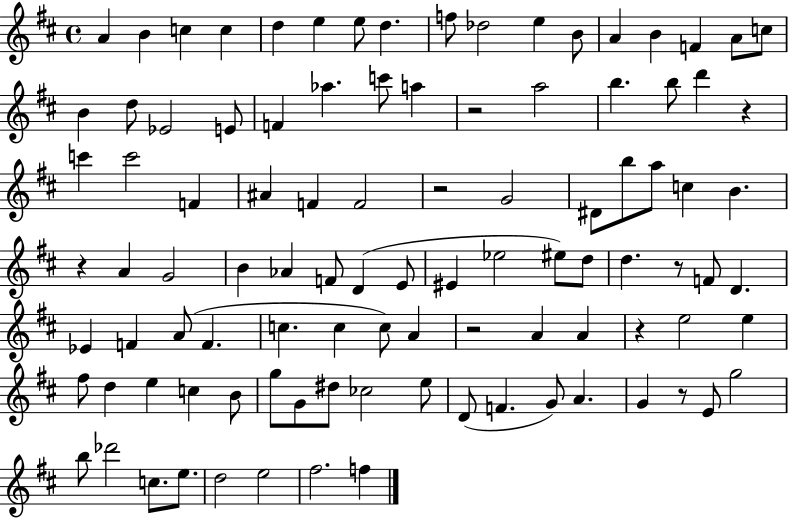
{
  \clef treble
  \time 4/4
  \defaultTimeSignature
  \key d \major
  a'4 b'4 c''4 c''4 | d''4 e''4 e''8 d''4. | f''8 des''2 e''4 b'8 | a'4 b'4 f'4 a'8 c''8 | \break b'4 d''8 ees'2 e'8 | f'4 aes''4. c'''8 a''4 | r2 a''2 | b''4. b''8 d'''4 r4 | \break c'''4 c'''2 f'4 | ais'4 f'4 f'2 | r2 g'2 | dis'8 b''8 a''8 c''4 b'4. | \break r4 a'4 g'2 | b'4 aes'4 f'8 d'4( e'8 | eis'4 ees''2 eis''8) d''8 | d''4. r8 f'8 d'4. | \break ees'4 f'4 a'8( f'4. | c''4. c''4 c''8) a'4 | r2 a'4 a'4 | r4 e''2 e''4 | \break fis''8 d''4 e''4 c''4 b'8 | g''8 g'8 dis''8 ces''2 e''8 | d'8( f'4. g'8) a'4. | g'4 r8 e'8 g''2 | \break b''8 des'''2 c''8. e''8. | d''2 e''2 | fis''2. f''4 | \bar "|."
}